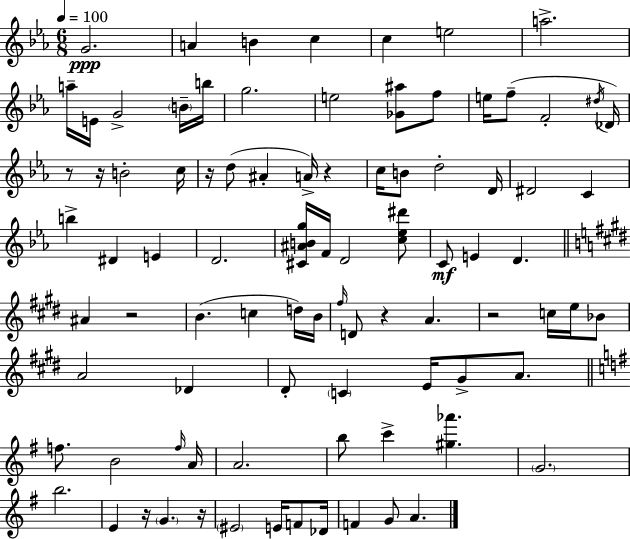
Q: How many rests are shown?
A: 9